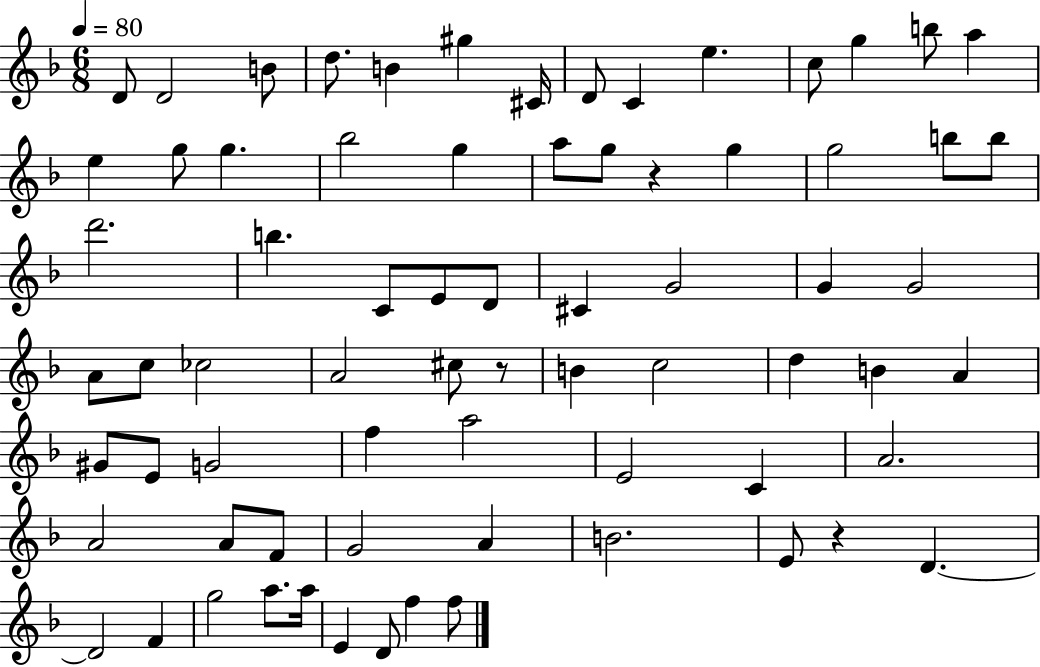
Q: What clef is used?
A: treble